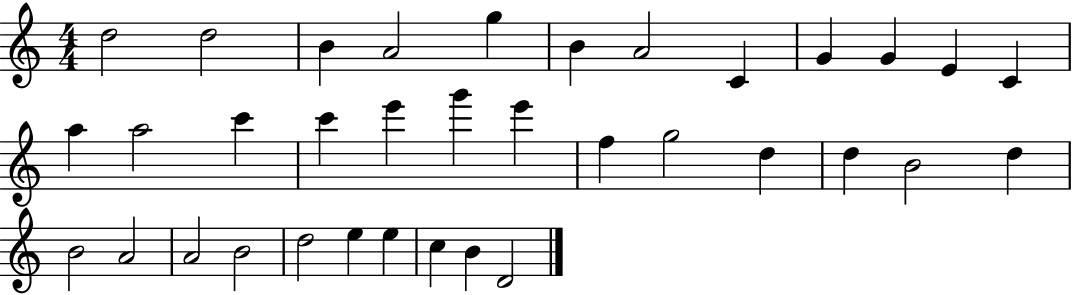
X:1
T:
M:4/4
L:1/8
K:C
d4 d4 | B2 A4 g2 | B2 A4 C2 | G2 G2 E2 C2 |
a2 a4 c'2 | c'2 e'2 g'2 e'2 | f2 g4 d2 | d2 B4 d2 |
B4 A4 | A4 B4 | d4 e2 e2 | c2 B2 D4 |]